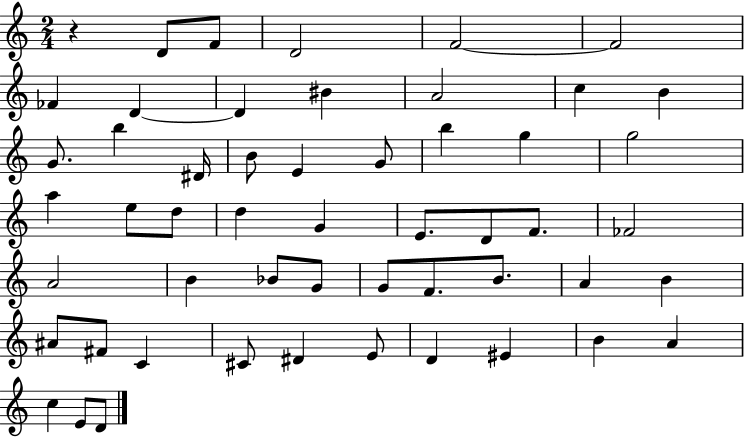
R/q D4/e F4/e D4/h F4/h F4/h Fb4/q D4/q D4/q B#4/q A4/h C5/q B4/q G4/e. B5/q D#4/s B4/e E4/q G4/e B5/q G5/q G5/h A5/q E5/e D5/e D5/q G4/q E4/e. D4/e F4/e. Fb4/h A4/h B4/q Bb4/e G4/e G4/e F4/e. B4/e. A4/q B4/q A#4/e F#4/e C4/q C#4/e D#4/q E4/e D4/q E#4/q B4/q A4/q C5/q E4/e D4/e